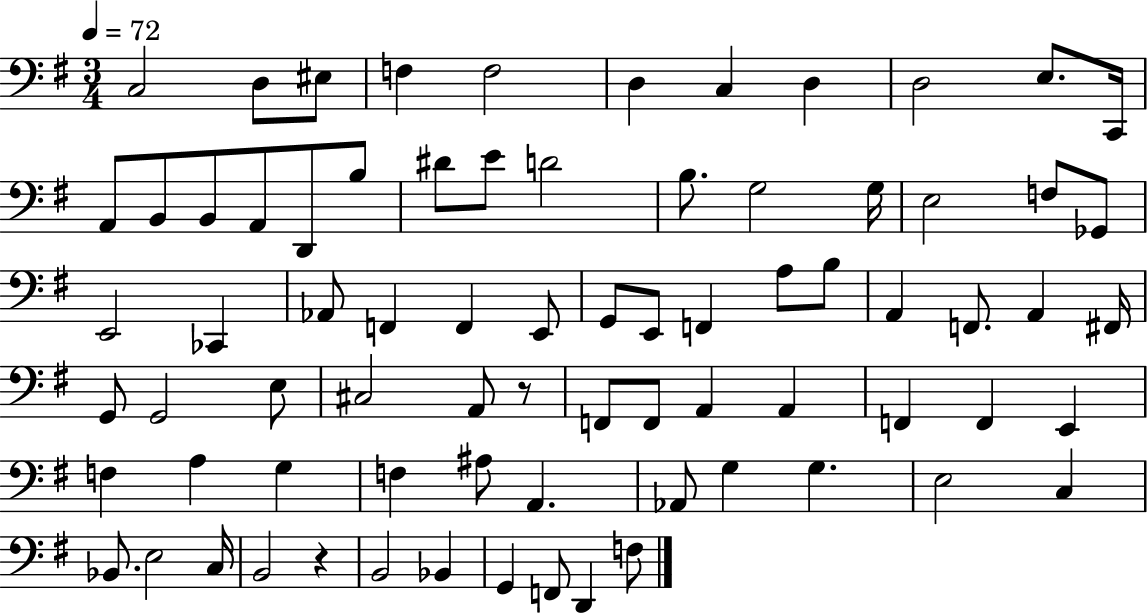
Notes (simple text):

C3/h D3/e E#3/e F3/q F3/h D3/q C3/q D3/q D3/h E3/e. C2/s A2/e B2/e B2/e A2/e D2/e B3/e D#4/e E4/e D4/h B3/e. G3/h G3/s E3/h F3/e Gb2/e E2/h Cb2/q Ab2/e F2/q F2/q E2/e G2/e E2/e F2/q A3/e B3/e A2/q F2/e. A2/q F#2/s G2/e G2/h E3/e C#3/h A2/e R/e F2/e F2/e A2/q A2/q F2/q F2/q E2/q F3/q A3/q G3/q F3/q A#3/e A2/q. Ab2/e G3/q G3/q. E3/h C3/q Bb2/e. E3/h C3/s B2/h R/q B2/h Bb2/q G2/q F2/e D2/q F3/e